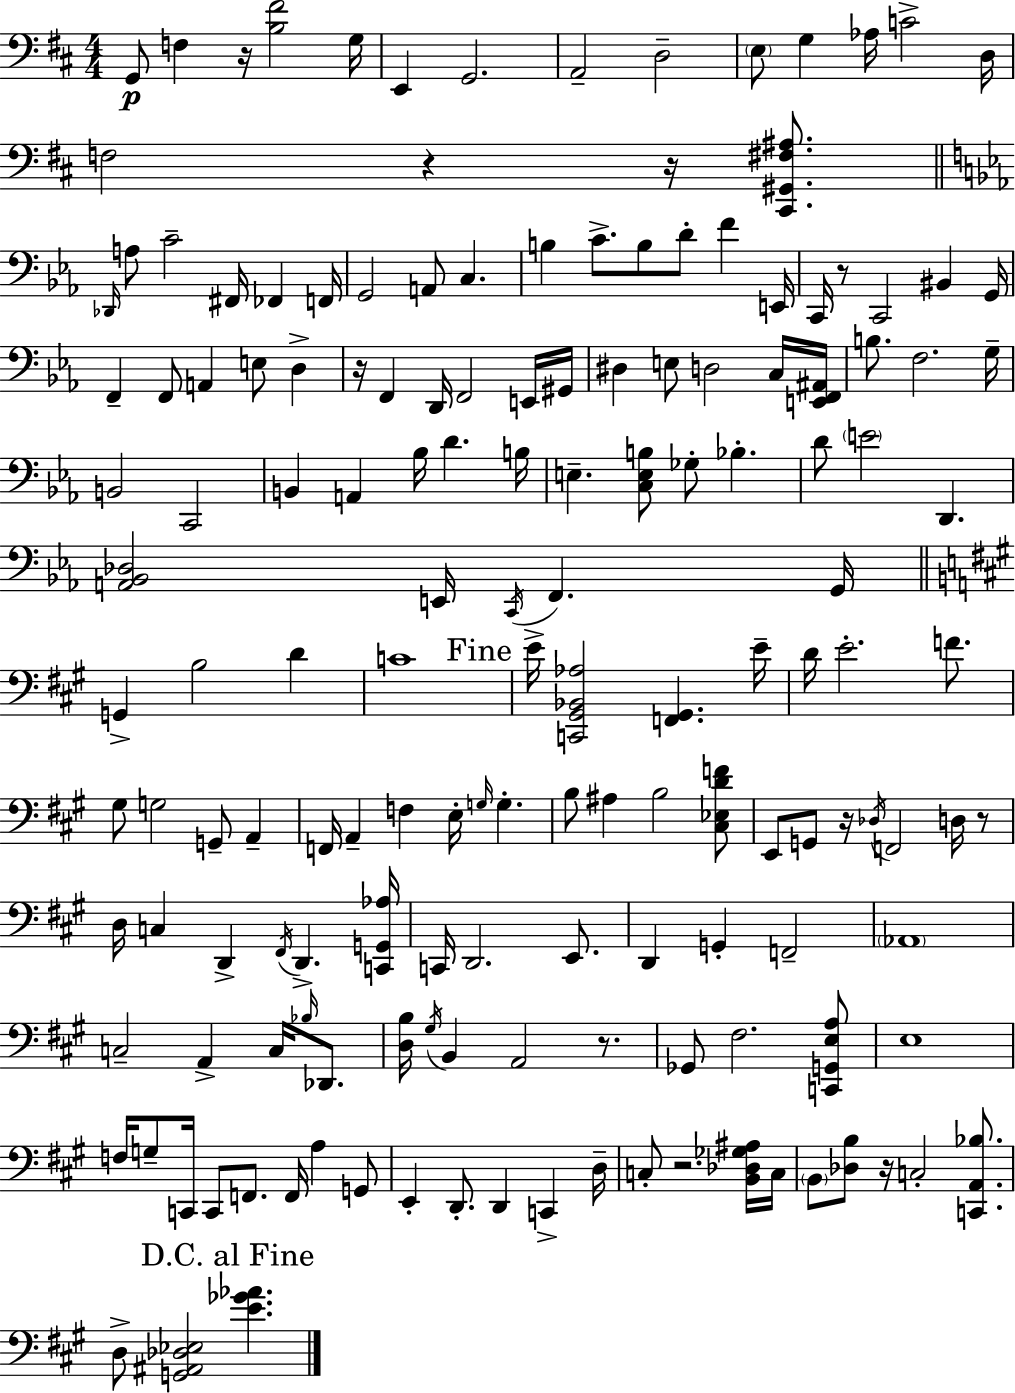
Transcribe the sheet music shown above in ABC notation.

X:1
T:
M:4/4
L:1/8
K:D clef=bass
!p!G,, =F,2 z/2 [B,^F]4 G,/2 | E,,2 G,,6 | !tenuto!A,,4 !tenuto!D,4 | E, G,2 _A,/2 !accent!=C4 D,/2 |
=F,4 z2 z/2 [C,,^G,,^F,^A,]3/2 ||
K:Eb clef=bass
{_D,,/2} =A, !tenuto!C4 ^F,,/2 _F,,2 =F,,/2 | G,,4 =A,, C,3 | =B,2 !accent!C3/2 =B, .D F2 =E,,/2 | C,,/2 z C,,4 ^B,,2 G,,/2 |
!tenuto!F,,2 F,, =A,,2 =E, !accent!D,2 | z/2 F,,2 D,,/2 F,,4 =E,,/2 ^G,,/2 | ^D,2 =E, =D,4 C,/2 [=E,,F,,^A,,]/2 | =B,3/2 F,6 !tenuto!G,/2 |
=B,,4 C,,4 | =B,,2 =A,,2 _B,/2 D3 =B,/2 | !tenuto!=E,3 [C,=E,=B,] ._G, ._B,3 | D =E4 D,,3 |
[=A,,B,,_D,]4 =E,,/2 {/C,,/2} F,,3 G,,/2 ||
K:A clef=bass
!accent!=G,,2 B,4 D2 | =C8 "^Fine"| !accent!E/2 [=C,,G,,_B,,_A,]4 [=F,,G,,]3 !tenuto!E/2 | D/2 .E6 =F3/2 |
G, =G,4 !tenuto!=G,, !tenuto!A,,2 | =F,,/2 !tenuto!A,,2 =F,2 .E,/2 {=G,/2} .=G,3 | B, ^A,2 B,4 [C,_E,D=F] | E,, =G,, z/2 {/_D,/2} =F,,4 =D,/2 z |
D,/2 =C,2 !accent!D,,2 {/F,,/2} !accent!D,,3 [=C,,=G,,_A,]/2 | =C,,/2 D,,6 E,,3/2 | D,,2 .=G,,2 !tenuto!=F,,4 | _A,,8 |
!tenuto!=C,4 !accent!A,,2 =C,/2 {_B,/2} _D,,3/2 | [D,B,]/2 {/G,/2} B,,2 A,,4 z3/2 | _G,, F,6 [=C,,=G,,E,A,] | E,8 |
=F,/2 !tenuto!=G, =C,,/2 =C,, =F,,3/2 =F,,/2 A,2 =G,, | .E,,2 .D,,3/2 D,,2 !accent!=C,,2 !tenuto!D,/2 | .=C, z6 [B,,_D,_G,^A,]/2 =C,/2 | B,, [_D,B,] z/2 .=C,4 [=C,,A,,_B,]3/2 |
!accent!D, [=G,,^A,,_D,_E,]4 [=E_G_A]3 "^D.C. al Fine"|]